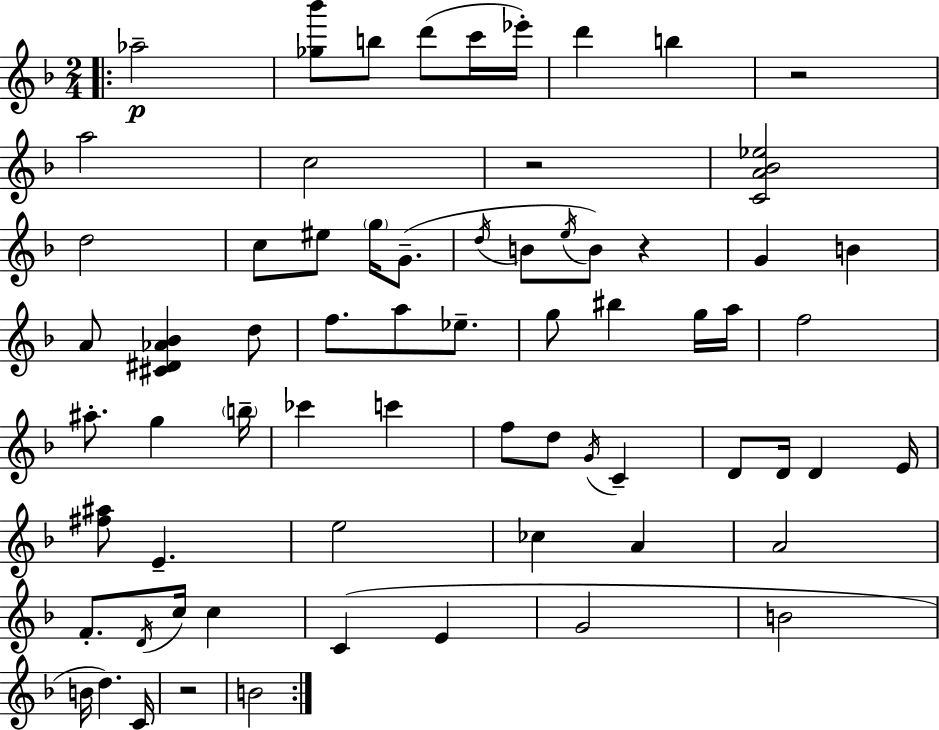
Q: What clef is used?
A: treble